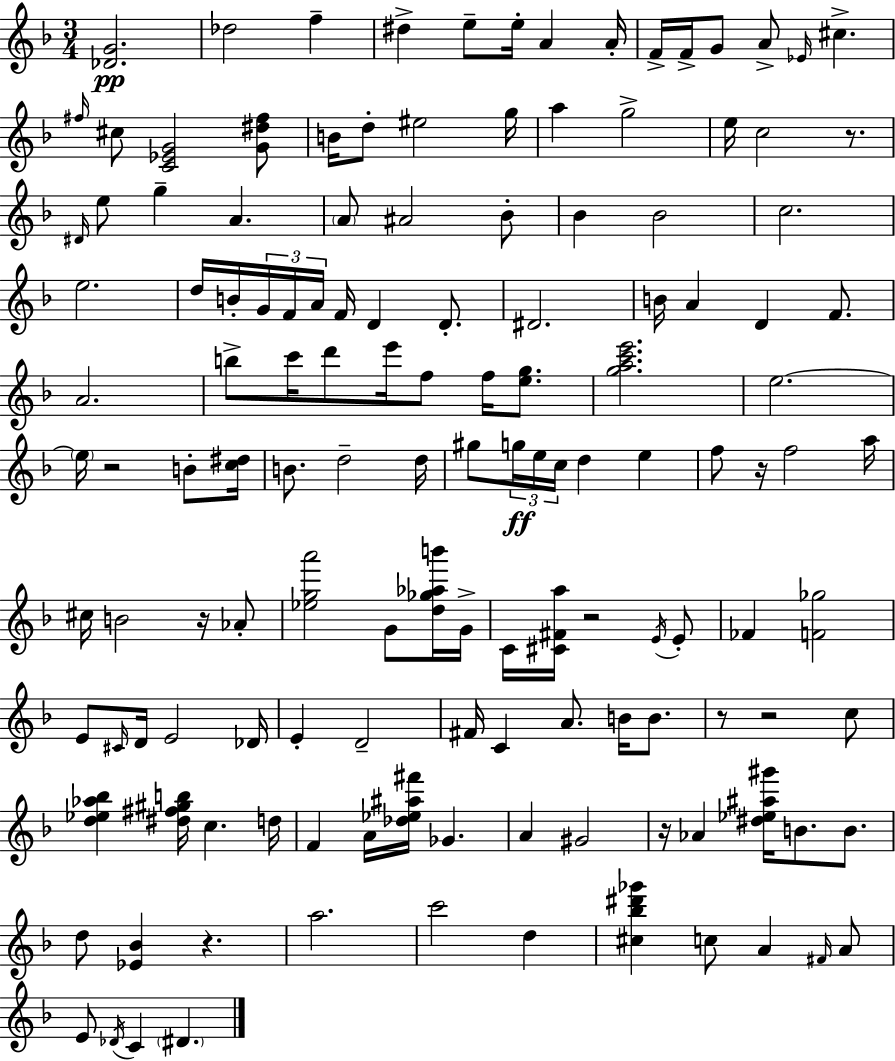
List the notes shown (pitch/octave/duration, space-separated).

[Db4,G4]/h. Db5/h F5/q D#5/q E5/e E5/s A4/q A4/s F4/s F4/s G4/e A4/e {Eb4/s} C#5/q. {F#5/s} C#5/e [C4,Eb4,G4]/h [G4,D#5,F#5]/e B4/s D5/e E#5/h G5/s A5/q G5/h E5/s C5/h R/e. {D#4/s} E5/e G5/q A4/q. A4/e A#4/h Bb4/e Bb4/q Bb4/h C5/h. E5/h. D5/s B4/s 3(G4/s F4/s A4/s) F4/s D4/q D4/e. D#4/h. B4/s A4/q D4/q F4/e. A4/h. B5/e C6/s D6/e E6/s F5/e F5/s [E5,G5]/e. [G5,A5,C6,E6]/h. E5/h. E5/s R/h B4/e [C5,D#5]/s B4/e. D5/h D5/s G#5/e 3(G5/s E5/s C5/s) D5/q E5/q F5/e R/s F5/h A5/s C#5/s B4/h R/s Ab4/e [Eb5,G5,A6]/h G4/e [D5,Gb5,Ab5,B6]/s G4/s C4/s [C#4,F#4,A5]/s R/h {E4/s} E4/e Fb4/q [F4,Gb5]/h E4/e {C#4/s} D4/s E4/h Db4/s E4/q D4/h F#4/s C4/q A4/e. B4/s B4/e. R/e R/h C5/e [D5,Eb5,Ab5,Bb5]/q [D#5,F#5,G#5,B5]/s C5/q. D5/s F4/q A4/s [Db5,Eb5,A#5,F#6]/s Gb4/q. A4/q G#4/h R/s Ab4/q [D#5,Eb5,A#5,G#6]/s B4/e. B4/e. D5/e [Eb4,Bb4]/q R/q. A5/h. C6/h D5/q [C#5,Bb5,D#6,Gb6]/q C5/e A4/q {F#4/s} A4/e E4/e {Db4/s} C4/q D#4/q.